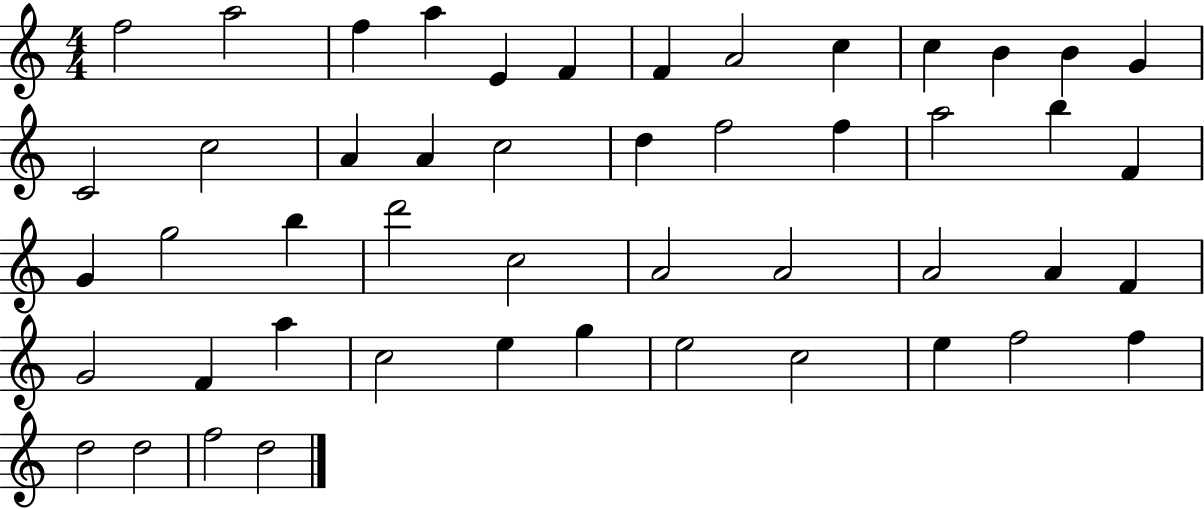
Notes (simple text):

F5/h A5/h F5/q A5/q E4/q F4/q F4/q A4/h C5/q C5/q B4/q B4/q G4/q C4/h C5/h A4/q A4/q C5/h D5/q F5/h F5/q A5/h B5/q F4/q G4/q G5/h B5/q D6/h C5/h A4/h A4/h A4/h A4/q F4/q G4/h F4/q A5/q C5/h E5/q G5/q E5/h C5/h E5/q F5/h F5/q D5/h D5/h F5/h D5/h